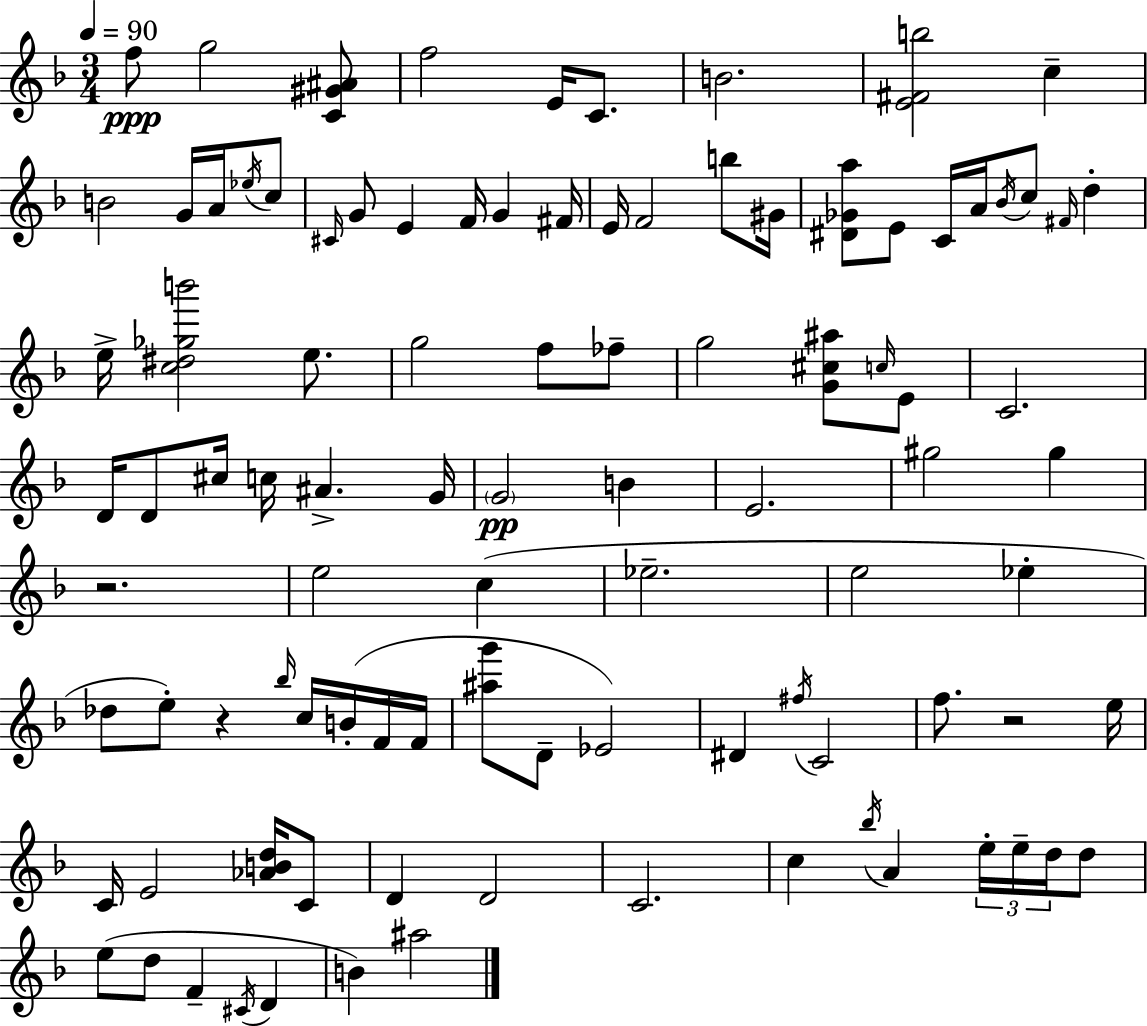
X:1
T:
M:3/4
L:1/8
Q:1/4=90
K:F
!ppp!f g4 [C^G^A] | f4 E/2 C3/2 | =B6 | [E^F=b]4 !tenuto!c2 |
=B4 G/2 A/2 {/_e/2} c | {^C/2} G E2 F/2 G2 ^F/2 | E/2 F4 =b ^G/2 | [^D_Ga] E C/2 A/2 {/B/2} c {^F/2} .=d2 |
!accent!e/2 [c^d_g=b']4 e3/2 | g4 f !tenuto!_f | g4 [G^c^a] {=c/2} E | C6 |
D/2 D ^c/2 =c/2 !accent!^A3 G/2 | !pp!G4 =B2 | E6 | ^g4 ^g2 |
z6 | e4 (c2 | !tenuto!_e6 | e4 ._e2 |
_d .e) z2 {b/2} c/2 (.=B/2 F/2 F/2 | [^ag'] !tenuto!D _E4) | ^D2 {/^f/2} C4 | f3/2 z4 e/2 |
C/2 E4 [_A=Bd]/2 C | D2 D4 | C6 | c2 {/b/2} A2 (3.e/2 !tenuto!e/2 d/2 d |
(e d !tenuto!F2 {/^C/2} D2 | =B2) ^a4 |]